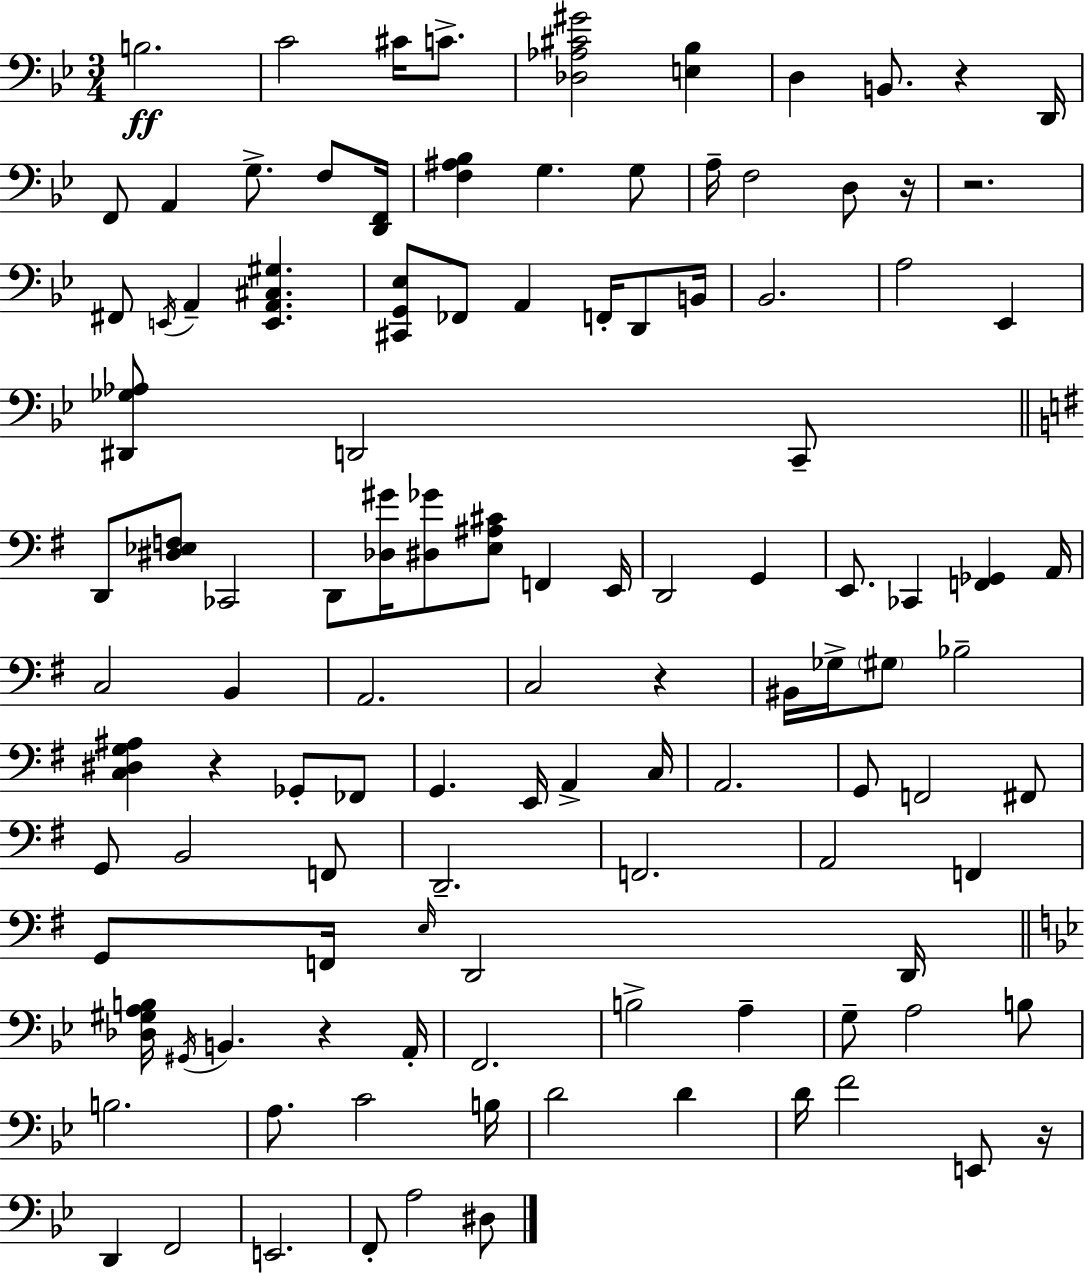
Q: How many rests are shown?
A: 7